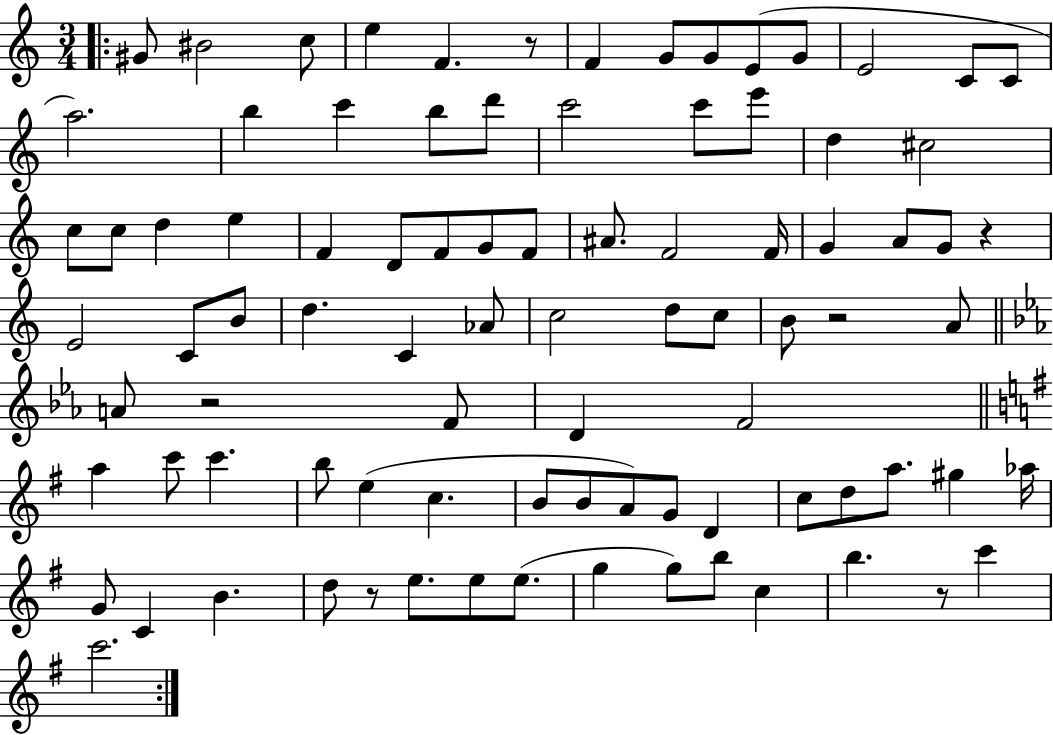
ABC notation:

X:1
T:
M:3/4
L:1/8
K:C
|: ^G ^B4 c | e2 F3 z | F2 G G (E G | E4 C C |
a6) | b2 c'2 b d' | c'4 c' e' | d2 ^c4 |
c c d2 e2 | F2 D F G F | ^A3/2 F4 F/2 | G2 A G z2 |
E4 C B | d3 C2 _A | c4 d c | B z4 A ||
K:Eb
=A z4 F | D2 F4 ||
K:G
a2 c' c'3 | b (e2 c3 | B B A) G D2 | c d a3/2 ^g2 _a/2 |
G C2 B3 | d z e3/2 e (e3/2 | g2 g) b c2 | b3 z c'2 |
c'6 :|